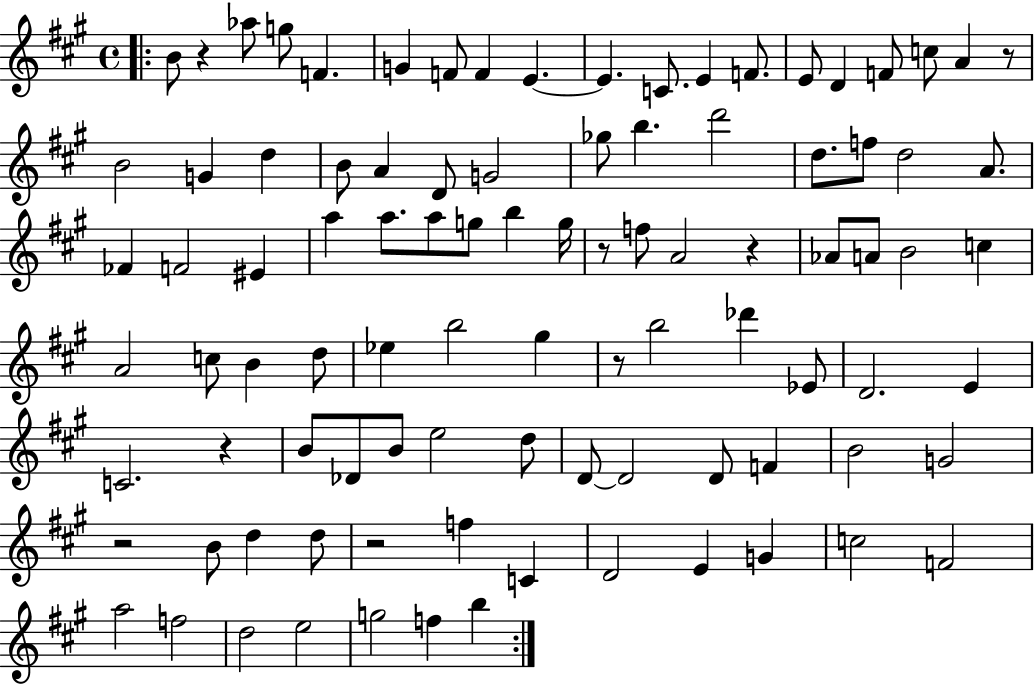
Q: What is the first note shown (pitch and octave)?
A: B4